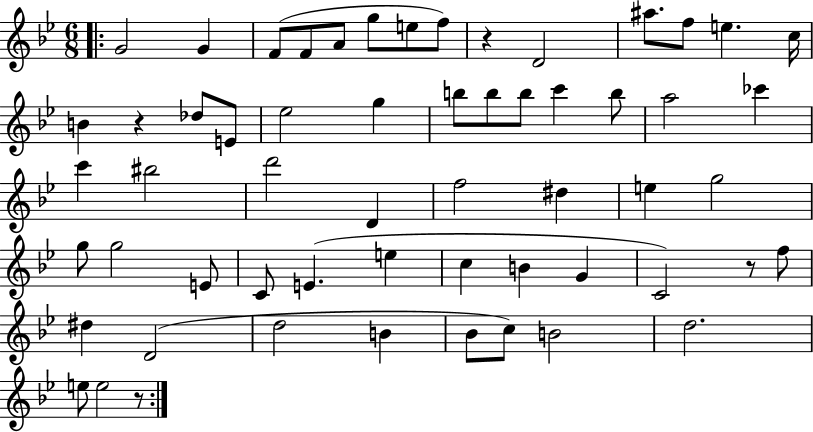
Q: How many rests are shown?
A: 4